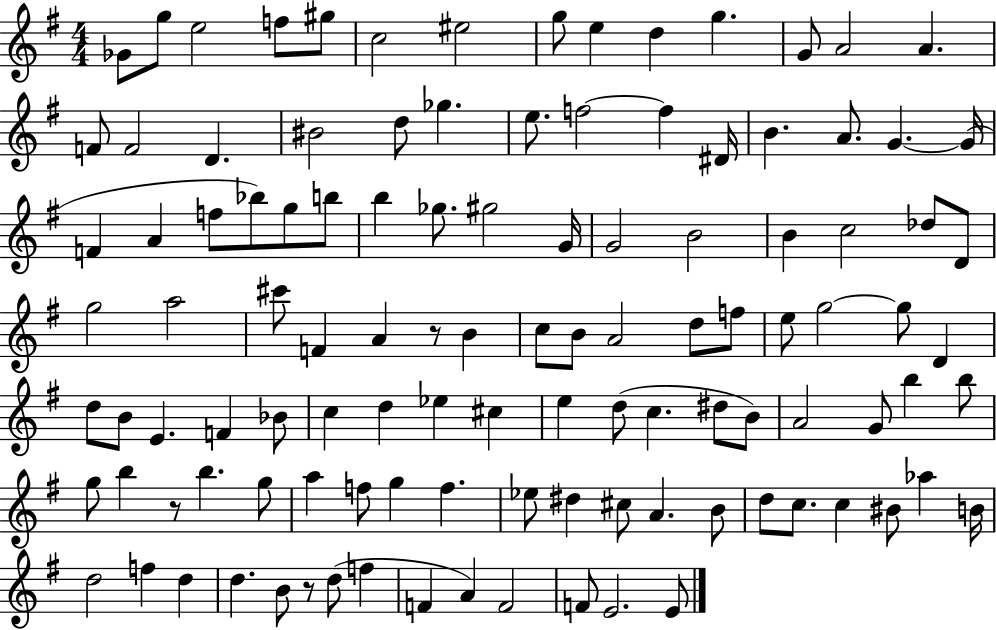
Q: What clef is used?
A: treble